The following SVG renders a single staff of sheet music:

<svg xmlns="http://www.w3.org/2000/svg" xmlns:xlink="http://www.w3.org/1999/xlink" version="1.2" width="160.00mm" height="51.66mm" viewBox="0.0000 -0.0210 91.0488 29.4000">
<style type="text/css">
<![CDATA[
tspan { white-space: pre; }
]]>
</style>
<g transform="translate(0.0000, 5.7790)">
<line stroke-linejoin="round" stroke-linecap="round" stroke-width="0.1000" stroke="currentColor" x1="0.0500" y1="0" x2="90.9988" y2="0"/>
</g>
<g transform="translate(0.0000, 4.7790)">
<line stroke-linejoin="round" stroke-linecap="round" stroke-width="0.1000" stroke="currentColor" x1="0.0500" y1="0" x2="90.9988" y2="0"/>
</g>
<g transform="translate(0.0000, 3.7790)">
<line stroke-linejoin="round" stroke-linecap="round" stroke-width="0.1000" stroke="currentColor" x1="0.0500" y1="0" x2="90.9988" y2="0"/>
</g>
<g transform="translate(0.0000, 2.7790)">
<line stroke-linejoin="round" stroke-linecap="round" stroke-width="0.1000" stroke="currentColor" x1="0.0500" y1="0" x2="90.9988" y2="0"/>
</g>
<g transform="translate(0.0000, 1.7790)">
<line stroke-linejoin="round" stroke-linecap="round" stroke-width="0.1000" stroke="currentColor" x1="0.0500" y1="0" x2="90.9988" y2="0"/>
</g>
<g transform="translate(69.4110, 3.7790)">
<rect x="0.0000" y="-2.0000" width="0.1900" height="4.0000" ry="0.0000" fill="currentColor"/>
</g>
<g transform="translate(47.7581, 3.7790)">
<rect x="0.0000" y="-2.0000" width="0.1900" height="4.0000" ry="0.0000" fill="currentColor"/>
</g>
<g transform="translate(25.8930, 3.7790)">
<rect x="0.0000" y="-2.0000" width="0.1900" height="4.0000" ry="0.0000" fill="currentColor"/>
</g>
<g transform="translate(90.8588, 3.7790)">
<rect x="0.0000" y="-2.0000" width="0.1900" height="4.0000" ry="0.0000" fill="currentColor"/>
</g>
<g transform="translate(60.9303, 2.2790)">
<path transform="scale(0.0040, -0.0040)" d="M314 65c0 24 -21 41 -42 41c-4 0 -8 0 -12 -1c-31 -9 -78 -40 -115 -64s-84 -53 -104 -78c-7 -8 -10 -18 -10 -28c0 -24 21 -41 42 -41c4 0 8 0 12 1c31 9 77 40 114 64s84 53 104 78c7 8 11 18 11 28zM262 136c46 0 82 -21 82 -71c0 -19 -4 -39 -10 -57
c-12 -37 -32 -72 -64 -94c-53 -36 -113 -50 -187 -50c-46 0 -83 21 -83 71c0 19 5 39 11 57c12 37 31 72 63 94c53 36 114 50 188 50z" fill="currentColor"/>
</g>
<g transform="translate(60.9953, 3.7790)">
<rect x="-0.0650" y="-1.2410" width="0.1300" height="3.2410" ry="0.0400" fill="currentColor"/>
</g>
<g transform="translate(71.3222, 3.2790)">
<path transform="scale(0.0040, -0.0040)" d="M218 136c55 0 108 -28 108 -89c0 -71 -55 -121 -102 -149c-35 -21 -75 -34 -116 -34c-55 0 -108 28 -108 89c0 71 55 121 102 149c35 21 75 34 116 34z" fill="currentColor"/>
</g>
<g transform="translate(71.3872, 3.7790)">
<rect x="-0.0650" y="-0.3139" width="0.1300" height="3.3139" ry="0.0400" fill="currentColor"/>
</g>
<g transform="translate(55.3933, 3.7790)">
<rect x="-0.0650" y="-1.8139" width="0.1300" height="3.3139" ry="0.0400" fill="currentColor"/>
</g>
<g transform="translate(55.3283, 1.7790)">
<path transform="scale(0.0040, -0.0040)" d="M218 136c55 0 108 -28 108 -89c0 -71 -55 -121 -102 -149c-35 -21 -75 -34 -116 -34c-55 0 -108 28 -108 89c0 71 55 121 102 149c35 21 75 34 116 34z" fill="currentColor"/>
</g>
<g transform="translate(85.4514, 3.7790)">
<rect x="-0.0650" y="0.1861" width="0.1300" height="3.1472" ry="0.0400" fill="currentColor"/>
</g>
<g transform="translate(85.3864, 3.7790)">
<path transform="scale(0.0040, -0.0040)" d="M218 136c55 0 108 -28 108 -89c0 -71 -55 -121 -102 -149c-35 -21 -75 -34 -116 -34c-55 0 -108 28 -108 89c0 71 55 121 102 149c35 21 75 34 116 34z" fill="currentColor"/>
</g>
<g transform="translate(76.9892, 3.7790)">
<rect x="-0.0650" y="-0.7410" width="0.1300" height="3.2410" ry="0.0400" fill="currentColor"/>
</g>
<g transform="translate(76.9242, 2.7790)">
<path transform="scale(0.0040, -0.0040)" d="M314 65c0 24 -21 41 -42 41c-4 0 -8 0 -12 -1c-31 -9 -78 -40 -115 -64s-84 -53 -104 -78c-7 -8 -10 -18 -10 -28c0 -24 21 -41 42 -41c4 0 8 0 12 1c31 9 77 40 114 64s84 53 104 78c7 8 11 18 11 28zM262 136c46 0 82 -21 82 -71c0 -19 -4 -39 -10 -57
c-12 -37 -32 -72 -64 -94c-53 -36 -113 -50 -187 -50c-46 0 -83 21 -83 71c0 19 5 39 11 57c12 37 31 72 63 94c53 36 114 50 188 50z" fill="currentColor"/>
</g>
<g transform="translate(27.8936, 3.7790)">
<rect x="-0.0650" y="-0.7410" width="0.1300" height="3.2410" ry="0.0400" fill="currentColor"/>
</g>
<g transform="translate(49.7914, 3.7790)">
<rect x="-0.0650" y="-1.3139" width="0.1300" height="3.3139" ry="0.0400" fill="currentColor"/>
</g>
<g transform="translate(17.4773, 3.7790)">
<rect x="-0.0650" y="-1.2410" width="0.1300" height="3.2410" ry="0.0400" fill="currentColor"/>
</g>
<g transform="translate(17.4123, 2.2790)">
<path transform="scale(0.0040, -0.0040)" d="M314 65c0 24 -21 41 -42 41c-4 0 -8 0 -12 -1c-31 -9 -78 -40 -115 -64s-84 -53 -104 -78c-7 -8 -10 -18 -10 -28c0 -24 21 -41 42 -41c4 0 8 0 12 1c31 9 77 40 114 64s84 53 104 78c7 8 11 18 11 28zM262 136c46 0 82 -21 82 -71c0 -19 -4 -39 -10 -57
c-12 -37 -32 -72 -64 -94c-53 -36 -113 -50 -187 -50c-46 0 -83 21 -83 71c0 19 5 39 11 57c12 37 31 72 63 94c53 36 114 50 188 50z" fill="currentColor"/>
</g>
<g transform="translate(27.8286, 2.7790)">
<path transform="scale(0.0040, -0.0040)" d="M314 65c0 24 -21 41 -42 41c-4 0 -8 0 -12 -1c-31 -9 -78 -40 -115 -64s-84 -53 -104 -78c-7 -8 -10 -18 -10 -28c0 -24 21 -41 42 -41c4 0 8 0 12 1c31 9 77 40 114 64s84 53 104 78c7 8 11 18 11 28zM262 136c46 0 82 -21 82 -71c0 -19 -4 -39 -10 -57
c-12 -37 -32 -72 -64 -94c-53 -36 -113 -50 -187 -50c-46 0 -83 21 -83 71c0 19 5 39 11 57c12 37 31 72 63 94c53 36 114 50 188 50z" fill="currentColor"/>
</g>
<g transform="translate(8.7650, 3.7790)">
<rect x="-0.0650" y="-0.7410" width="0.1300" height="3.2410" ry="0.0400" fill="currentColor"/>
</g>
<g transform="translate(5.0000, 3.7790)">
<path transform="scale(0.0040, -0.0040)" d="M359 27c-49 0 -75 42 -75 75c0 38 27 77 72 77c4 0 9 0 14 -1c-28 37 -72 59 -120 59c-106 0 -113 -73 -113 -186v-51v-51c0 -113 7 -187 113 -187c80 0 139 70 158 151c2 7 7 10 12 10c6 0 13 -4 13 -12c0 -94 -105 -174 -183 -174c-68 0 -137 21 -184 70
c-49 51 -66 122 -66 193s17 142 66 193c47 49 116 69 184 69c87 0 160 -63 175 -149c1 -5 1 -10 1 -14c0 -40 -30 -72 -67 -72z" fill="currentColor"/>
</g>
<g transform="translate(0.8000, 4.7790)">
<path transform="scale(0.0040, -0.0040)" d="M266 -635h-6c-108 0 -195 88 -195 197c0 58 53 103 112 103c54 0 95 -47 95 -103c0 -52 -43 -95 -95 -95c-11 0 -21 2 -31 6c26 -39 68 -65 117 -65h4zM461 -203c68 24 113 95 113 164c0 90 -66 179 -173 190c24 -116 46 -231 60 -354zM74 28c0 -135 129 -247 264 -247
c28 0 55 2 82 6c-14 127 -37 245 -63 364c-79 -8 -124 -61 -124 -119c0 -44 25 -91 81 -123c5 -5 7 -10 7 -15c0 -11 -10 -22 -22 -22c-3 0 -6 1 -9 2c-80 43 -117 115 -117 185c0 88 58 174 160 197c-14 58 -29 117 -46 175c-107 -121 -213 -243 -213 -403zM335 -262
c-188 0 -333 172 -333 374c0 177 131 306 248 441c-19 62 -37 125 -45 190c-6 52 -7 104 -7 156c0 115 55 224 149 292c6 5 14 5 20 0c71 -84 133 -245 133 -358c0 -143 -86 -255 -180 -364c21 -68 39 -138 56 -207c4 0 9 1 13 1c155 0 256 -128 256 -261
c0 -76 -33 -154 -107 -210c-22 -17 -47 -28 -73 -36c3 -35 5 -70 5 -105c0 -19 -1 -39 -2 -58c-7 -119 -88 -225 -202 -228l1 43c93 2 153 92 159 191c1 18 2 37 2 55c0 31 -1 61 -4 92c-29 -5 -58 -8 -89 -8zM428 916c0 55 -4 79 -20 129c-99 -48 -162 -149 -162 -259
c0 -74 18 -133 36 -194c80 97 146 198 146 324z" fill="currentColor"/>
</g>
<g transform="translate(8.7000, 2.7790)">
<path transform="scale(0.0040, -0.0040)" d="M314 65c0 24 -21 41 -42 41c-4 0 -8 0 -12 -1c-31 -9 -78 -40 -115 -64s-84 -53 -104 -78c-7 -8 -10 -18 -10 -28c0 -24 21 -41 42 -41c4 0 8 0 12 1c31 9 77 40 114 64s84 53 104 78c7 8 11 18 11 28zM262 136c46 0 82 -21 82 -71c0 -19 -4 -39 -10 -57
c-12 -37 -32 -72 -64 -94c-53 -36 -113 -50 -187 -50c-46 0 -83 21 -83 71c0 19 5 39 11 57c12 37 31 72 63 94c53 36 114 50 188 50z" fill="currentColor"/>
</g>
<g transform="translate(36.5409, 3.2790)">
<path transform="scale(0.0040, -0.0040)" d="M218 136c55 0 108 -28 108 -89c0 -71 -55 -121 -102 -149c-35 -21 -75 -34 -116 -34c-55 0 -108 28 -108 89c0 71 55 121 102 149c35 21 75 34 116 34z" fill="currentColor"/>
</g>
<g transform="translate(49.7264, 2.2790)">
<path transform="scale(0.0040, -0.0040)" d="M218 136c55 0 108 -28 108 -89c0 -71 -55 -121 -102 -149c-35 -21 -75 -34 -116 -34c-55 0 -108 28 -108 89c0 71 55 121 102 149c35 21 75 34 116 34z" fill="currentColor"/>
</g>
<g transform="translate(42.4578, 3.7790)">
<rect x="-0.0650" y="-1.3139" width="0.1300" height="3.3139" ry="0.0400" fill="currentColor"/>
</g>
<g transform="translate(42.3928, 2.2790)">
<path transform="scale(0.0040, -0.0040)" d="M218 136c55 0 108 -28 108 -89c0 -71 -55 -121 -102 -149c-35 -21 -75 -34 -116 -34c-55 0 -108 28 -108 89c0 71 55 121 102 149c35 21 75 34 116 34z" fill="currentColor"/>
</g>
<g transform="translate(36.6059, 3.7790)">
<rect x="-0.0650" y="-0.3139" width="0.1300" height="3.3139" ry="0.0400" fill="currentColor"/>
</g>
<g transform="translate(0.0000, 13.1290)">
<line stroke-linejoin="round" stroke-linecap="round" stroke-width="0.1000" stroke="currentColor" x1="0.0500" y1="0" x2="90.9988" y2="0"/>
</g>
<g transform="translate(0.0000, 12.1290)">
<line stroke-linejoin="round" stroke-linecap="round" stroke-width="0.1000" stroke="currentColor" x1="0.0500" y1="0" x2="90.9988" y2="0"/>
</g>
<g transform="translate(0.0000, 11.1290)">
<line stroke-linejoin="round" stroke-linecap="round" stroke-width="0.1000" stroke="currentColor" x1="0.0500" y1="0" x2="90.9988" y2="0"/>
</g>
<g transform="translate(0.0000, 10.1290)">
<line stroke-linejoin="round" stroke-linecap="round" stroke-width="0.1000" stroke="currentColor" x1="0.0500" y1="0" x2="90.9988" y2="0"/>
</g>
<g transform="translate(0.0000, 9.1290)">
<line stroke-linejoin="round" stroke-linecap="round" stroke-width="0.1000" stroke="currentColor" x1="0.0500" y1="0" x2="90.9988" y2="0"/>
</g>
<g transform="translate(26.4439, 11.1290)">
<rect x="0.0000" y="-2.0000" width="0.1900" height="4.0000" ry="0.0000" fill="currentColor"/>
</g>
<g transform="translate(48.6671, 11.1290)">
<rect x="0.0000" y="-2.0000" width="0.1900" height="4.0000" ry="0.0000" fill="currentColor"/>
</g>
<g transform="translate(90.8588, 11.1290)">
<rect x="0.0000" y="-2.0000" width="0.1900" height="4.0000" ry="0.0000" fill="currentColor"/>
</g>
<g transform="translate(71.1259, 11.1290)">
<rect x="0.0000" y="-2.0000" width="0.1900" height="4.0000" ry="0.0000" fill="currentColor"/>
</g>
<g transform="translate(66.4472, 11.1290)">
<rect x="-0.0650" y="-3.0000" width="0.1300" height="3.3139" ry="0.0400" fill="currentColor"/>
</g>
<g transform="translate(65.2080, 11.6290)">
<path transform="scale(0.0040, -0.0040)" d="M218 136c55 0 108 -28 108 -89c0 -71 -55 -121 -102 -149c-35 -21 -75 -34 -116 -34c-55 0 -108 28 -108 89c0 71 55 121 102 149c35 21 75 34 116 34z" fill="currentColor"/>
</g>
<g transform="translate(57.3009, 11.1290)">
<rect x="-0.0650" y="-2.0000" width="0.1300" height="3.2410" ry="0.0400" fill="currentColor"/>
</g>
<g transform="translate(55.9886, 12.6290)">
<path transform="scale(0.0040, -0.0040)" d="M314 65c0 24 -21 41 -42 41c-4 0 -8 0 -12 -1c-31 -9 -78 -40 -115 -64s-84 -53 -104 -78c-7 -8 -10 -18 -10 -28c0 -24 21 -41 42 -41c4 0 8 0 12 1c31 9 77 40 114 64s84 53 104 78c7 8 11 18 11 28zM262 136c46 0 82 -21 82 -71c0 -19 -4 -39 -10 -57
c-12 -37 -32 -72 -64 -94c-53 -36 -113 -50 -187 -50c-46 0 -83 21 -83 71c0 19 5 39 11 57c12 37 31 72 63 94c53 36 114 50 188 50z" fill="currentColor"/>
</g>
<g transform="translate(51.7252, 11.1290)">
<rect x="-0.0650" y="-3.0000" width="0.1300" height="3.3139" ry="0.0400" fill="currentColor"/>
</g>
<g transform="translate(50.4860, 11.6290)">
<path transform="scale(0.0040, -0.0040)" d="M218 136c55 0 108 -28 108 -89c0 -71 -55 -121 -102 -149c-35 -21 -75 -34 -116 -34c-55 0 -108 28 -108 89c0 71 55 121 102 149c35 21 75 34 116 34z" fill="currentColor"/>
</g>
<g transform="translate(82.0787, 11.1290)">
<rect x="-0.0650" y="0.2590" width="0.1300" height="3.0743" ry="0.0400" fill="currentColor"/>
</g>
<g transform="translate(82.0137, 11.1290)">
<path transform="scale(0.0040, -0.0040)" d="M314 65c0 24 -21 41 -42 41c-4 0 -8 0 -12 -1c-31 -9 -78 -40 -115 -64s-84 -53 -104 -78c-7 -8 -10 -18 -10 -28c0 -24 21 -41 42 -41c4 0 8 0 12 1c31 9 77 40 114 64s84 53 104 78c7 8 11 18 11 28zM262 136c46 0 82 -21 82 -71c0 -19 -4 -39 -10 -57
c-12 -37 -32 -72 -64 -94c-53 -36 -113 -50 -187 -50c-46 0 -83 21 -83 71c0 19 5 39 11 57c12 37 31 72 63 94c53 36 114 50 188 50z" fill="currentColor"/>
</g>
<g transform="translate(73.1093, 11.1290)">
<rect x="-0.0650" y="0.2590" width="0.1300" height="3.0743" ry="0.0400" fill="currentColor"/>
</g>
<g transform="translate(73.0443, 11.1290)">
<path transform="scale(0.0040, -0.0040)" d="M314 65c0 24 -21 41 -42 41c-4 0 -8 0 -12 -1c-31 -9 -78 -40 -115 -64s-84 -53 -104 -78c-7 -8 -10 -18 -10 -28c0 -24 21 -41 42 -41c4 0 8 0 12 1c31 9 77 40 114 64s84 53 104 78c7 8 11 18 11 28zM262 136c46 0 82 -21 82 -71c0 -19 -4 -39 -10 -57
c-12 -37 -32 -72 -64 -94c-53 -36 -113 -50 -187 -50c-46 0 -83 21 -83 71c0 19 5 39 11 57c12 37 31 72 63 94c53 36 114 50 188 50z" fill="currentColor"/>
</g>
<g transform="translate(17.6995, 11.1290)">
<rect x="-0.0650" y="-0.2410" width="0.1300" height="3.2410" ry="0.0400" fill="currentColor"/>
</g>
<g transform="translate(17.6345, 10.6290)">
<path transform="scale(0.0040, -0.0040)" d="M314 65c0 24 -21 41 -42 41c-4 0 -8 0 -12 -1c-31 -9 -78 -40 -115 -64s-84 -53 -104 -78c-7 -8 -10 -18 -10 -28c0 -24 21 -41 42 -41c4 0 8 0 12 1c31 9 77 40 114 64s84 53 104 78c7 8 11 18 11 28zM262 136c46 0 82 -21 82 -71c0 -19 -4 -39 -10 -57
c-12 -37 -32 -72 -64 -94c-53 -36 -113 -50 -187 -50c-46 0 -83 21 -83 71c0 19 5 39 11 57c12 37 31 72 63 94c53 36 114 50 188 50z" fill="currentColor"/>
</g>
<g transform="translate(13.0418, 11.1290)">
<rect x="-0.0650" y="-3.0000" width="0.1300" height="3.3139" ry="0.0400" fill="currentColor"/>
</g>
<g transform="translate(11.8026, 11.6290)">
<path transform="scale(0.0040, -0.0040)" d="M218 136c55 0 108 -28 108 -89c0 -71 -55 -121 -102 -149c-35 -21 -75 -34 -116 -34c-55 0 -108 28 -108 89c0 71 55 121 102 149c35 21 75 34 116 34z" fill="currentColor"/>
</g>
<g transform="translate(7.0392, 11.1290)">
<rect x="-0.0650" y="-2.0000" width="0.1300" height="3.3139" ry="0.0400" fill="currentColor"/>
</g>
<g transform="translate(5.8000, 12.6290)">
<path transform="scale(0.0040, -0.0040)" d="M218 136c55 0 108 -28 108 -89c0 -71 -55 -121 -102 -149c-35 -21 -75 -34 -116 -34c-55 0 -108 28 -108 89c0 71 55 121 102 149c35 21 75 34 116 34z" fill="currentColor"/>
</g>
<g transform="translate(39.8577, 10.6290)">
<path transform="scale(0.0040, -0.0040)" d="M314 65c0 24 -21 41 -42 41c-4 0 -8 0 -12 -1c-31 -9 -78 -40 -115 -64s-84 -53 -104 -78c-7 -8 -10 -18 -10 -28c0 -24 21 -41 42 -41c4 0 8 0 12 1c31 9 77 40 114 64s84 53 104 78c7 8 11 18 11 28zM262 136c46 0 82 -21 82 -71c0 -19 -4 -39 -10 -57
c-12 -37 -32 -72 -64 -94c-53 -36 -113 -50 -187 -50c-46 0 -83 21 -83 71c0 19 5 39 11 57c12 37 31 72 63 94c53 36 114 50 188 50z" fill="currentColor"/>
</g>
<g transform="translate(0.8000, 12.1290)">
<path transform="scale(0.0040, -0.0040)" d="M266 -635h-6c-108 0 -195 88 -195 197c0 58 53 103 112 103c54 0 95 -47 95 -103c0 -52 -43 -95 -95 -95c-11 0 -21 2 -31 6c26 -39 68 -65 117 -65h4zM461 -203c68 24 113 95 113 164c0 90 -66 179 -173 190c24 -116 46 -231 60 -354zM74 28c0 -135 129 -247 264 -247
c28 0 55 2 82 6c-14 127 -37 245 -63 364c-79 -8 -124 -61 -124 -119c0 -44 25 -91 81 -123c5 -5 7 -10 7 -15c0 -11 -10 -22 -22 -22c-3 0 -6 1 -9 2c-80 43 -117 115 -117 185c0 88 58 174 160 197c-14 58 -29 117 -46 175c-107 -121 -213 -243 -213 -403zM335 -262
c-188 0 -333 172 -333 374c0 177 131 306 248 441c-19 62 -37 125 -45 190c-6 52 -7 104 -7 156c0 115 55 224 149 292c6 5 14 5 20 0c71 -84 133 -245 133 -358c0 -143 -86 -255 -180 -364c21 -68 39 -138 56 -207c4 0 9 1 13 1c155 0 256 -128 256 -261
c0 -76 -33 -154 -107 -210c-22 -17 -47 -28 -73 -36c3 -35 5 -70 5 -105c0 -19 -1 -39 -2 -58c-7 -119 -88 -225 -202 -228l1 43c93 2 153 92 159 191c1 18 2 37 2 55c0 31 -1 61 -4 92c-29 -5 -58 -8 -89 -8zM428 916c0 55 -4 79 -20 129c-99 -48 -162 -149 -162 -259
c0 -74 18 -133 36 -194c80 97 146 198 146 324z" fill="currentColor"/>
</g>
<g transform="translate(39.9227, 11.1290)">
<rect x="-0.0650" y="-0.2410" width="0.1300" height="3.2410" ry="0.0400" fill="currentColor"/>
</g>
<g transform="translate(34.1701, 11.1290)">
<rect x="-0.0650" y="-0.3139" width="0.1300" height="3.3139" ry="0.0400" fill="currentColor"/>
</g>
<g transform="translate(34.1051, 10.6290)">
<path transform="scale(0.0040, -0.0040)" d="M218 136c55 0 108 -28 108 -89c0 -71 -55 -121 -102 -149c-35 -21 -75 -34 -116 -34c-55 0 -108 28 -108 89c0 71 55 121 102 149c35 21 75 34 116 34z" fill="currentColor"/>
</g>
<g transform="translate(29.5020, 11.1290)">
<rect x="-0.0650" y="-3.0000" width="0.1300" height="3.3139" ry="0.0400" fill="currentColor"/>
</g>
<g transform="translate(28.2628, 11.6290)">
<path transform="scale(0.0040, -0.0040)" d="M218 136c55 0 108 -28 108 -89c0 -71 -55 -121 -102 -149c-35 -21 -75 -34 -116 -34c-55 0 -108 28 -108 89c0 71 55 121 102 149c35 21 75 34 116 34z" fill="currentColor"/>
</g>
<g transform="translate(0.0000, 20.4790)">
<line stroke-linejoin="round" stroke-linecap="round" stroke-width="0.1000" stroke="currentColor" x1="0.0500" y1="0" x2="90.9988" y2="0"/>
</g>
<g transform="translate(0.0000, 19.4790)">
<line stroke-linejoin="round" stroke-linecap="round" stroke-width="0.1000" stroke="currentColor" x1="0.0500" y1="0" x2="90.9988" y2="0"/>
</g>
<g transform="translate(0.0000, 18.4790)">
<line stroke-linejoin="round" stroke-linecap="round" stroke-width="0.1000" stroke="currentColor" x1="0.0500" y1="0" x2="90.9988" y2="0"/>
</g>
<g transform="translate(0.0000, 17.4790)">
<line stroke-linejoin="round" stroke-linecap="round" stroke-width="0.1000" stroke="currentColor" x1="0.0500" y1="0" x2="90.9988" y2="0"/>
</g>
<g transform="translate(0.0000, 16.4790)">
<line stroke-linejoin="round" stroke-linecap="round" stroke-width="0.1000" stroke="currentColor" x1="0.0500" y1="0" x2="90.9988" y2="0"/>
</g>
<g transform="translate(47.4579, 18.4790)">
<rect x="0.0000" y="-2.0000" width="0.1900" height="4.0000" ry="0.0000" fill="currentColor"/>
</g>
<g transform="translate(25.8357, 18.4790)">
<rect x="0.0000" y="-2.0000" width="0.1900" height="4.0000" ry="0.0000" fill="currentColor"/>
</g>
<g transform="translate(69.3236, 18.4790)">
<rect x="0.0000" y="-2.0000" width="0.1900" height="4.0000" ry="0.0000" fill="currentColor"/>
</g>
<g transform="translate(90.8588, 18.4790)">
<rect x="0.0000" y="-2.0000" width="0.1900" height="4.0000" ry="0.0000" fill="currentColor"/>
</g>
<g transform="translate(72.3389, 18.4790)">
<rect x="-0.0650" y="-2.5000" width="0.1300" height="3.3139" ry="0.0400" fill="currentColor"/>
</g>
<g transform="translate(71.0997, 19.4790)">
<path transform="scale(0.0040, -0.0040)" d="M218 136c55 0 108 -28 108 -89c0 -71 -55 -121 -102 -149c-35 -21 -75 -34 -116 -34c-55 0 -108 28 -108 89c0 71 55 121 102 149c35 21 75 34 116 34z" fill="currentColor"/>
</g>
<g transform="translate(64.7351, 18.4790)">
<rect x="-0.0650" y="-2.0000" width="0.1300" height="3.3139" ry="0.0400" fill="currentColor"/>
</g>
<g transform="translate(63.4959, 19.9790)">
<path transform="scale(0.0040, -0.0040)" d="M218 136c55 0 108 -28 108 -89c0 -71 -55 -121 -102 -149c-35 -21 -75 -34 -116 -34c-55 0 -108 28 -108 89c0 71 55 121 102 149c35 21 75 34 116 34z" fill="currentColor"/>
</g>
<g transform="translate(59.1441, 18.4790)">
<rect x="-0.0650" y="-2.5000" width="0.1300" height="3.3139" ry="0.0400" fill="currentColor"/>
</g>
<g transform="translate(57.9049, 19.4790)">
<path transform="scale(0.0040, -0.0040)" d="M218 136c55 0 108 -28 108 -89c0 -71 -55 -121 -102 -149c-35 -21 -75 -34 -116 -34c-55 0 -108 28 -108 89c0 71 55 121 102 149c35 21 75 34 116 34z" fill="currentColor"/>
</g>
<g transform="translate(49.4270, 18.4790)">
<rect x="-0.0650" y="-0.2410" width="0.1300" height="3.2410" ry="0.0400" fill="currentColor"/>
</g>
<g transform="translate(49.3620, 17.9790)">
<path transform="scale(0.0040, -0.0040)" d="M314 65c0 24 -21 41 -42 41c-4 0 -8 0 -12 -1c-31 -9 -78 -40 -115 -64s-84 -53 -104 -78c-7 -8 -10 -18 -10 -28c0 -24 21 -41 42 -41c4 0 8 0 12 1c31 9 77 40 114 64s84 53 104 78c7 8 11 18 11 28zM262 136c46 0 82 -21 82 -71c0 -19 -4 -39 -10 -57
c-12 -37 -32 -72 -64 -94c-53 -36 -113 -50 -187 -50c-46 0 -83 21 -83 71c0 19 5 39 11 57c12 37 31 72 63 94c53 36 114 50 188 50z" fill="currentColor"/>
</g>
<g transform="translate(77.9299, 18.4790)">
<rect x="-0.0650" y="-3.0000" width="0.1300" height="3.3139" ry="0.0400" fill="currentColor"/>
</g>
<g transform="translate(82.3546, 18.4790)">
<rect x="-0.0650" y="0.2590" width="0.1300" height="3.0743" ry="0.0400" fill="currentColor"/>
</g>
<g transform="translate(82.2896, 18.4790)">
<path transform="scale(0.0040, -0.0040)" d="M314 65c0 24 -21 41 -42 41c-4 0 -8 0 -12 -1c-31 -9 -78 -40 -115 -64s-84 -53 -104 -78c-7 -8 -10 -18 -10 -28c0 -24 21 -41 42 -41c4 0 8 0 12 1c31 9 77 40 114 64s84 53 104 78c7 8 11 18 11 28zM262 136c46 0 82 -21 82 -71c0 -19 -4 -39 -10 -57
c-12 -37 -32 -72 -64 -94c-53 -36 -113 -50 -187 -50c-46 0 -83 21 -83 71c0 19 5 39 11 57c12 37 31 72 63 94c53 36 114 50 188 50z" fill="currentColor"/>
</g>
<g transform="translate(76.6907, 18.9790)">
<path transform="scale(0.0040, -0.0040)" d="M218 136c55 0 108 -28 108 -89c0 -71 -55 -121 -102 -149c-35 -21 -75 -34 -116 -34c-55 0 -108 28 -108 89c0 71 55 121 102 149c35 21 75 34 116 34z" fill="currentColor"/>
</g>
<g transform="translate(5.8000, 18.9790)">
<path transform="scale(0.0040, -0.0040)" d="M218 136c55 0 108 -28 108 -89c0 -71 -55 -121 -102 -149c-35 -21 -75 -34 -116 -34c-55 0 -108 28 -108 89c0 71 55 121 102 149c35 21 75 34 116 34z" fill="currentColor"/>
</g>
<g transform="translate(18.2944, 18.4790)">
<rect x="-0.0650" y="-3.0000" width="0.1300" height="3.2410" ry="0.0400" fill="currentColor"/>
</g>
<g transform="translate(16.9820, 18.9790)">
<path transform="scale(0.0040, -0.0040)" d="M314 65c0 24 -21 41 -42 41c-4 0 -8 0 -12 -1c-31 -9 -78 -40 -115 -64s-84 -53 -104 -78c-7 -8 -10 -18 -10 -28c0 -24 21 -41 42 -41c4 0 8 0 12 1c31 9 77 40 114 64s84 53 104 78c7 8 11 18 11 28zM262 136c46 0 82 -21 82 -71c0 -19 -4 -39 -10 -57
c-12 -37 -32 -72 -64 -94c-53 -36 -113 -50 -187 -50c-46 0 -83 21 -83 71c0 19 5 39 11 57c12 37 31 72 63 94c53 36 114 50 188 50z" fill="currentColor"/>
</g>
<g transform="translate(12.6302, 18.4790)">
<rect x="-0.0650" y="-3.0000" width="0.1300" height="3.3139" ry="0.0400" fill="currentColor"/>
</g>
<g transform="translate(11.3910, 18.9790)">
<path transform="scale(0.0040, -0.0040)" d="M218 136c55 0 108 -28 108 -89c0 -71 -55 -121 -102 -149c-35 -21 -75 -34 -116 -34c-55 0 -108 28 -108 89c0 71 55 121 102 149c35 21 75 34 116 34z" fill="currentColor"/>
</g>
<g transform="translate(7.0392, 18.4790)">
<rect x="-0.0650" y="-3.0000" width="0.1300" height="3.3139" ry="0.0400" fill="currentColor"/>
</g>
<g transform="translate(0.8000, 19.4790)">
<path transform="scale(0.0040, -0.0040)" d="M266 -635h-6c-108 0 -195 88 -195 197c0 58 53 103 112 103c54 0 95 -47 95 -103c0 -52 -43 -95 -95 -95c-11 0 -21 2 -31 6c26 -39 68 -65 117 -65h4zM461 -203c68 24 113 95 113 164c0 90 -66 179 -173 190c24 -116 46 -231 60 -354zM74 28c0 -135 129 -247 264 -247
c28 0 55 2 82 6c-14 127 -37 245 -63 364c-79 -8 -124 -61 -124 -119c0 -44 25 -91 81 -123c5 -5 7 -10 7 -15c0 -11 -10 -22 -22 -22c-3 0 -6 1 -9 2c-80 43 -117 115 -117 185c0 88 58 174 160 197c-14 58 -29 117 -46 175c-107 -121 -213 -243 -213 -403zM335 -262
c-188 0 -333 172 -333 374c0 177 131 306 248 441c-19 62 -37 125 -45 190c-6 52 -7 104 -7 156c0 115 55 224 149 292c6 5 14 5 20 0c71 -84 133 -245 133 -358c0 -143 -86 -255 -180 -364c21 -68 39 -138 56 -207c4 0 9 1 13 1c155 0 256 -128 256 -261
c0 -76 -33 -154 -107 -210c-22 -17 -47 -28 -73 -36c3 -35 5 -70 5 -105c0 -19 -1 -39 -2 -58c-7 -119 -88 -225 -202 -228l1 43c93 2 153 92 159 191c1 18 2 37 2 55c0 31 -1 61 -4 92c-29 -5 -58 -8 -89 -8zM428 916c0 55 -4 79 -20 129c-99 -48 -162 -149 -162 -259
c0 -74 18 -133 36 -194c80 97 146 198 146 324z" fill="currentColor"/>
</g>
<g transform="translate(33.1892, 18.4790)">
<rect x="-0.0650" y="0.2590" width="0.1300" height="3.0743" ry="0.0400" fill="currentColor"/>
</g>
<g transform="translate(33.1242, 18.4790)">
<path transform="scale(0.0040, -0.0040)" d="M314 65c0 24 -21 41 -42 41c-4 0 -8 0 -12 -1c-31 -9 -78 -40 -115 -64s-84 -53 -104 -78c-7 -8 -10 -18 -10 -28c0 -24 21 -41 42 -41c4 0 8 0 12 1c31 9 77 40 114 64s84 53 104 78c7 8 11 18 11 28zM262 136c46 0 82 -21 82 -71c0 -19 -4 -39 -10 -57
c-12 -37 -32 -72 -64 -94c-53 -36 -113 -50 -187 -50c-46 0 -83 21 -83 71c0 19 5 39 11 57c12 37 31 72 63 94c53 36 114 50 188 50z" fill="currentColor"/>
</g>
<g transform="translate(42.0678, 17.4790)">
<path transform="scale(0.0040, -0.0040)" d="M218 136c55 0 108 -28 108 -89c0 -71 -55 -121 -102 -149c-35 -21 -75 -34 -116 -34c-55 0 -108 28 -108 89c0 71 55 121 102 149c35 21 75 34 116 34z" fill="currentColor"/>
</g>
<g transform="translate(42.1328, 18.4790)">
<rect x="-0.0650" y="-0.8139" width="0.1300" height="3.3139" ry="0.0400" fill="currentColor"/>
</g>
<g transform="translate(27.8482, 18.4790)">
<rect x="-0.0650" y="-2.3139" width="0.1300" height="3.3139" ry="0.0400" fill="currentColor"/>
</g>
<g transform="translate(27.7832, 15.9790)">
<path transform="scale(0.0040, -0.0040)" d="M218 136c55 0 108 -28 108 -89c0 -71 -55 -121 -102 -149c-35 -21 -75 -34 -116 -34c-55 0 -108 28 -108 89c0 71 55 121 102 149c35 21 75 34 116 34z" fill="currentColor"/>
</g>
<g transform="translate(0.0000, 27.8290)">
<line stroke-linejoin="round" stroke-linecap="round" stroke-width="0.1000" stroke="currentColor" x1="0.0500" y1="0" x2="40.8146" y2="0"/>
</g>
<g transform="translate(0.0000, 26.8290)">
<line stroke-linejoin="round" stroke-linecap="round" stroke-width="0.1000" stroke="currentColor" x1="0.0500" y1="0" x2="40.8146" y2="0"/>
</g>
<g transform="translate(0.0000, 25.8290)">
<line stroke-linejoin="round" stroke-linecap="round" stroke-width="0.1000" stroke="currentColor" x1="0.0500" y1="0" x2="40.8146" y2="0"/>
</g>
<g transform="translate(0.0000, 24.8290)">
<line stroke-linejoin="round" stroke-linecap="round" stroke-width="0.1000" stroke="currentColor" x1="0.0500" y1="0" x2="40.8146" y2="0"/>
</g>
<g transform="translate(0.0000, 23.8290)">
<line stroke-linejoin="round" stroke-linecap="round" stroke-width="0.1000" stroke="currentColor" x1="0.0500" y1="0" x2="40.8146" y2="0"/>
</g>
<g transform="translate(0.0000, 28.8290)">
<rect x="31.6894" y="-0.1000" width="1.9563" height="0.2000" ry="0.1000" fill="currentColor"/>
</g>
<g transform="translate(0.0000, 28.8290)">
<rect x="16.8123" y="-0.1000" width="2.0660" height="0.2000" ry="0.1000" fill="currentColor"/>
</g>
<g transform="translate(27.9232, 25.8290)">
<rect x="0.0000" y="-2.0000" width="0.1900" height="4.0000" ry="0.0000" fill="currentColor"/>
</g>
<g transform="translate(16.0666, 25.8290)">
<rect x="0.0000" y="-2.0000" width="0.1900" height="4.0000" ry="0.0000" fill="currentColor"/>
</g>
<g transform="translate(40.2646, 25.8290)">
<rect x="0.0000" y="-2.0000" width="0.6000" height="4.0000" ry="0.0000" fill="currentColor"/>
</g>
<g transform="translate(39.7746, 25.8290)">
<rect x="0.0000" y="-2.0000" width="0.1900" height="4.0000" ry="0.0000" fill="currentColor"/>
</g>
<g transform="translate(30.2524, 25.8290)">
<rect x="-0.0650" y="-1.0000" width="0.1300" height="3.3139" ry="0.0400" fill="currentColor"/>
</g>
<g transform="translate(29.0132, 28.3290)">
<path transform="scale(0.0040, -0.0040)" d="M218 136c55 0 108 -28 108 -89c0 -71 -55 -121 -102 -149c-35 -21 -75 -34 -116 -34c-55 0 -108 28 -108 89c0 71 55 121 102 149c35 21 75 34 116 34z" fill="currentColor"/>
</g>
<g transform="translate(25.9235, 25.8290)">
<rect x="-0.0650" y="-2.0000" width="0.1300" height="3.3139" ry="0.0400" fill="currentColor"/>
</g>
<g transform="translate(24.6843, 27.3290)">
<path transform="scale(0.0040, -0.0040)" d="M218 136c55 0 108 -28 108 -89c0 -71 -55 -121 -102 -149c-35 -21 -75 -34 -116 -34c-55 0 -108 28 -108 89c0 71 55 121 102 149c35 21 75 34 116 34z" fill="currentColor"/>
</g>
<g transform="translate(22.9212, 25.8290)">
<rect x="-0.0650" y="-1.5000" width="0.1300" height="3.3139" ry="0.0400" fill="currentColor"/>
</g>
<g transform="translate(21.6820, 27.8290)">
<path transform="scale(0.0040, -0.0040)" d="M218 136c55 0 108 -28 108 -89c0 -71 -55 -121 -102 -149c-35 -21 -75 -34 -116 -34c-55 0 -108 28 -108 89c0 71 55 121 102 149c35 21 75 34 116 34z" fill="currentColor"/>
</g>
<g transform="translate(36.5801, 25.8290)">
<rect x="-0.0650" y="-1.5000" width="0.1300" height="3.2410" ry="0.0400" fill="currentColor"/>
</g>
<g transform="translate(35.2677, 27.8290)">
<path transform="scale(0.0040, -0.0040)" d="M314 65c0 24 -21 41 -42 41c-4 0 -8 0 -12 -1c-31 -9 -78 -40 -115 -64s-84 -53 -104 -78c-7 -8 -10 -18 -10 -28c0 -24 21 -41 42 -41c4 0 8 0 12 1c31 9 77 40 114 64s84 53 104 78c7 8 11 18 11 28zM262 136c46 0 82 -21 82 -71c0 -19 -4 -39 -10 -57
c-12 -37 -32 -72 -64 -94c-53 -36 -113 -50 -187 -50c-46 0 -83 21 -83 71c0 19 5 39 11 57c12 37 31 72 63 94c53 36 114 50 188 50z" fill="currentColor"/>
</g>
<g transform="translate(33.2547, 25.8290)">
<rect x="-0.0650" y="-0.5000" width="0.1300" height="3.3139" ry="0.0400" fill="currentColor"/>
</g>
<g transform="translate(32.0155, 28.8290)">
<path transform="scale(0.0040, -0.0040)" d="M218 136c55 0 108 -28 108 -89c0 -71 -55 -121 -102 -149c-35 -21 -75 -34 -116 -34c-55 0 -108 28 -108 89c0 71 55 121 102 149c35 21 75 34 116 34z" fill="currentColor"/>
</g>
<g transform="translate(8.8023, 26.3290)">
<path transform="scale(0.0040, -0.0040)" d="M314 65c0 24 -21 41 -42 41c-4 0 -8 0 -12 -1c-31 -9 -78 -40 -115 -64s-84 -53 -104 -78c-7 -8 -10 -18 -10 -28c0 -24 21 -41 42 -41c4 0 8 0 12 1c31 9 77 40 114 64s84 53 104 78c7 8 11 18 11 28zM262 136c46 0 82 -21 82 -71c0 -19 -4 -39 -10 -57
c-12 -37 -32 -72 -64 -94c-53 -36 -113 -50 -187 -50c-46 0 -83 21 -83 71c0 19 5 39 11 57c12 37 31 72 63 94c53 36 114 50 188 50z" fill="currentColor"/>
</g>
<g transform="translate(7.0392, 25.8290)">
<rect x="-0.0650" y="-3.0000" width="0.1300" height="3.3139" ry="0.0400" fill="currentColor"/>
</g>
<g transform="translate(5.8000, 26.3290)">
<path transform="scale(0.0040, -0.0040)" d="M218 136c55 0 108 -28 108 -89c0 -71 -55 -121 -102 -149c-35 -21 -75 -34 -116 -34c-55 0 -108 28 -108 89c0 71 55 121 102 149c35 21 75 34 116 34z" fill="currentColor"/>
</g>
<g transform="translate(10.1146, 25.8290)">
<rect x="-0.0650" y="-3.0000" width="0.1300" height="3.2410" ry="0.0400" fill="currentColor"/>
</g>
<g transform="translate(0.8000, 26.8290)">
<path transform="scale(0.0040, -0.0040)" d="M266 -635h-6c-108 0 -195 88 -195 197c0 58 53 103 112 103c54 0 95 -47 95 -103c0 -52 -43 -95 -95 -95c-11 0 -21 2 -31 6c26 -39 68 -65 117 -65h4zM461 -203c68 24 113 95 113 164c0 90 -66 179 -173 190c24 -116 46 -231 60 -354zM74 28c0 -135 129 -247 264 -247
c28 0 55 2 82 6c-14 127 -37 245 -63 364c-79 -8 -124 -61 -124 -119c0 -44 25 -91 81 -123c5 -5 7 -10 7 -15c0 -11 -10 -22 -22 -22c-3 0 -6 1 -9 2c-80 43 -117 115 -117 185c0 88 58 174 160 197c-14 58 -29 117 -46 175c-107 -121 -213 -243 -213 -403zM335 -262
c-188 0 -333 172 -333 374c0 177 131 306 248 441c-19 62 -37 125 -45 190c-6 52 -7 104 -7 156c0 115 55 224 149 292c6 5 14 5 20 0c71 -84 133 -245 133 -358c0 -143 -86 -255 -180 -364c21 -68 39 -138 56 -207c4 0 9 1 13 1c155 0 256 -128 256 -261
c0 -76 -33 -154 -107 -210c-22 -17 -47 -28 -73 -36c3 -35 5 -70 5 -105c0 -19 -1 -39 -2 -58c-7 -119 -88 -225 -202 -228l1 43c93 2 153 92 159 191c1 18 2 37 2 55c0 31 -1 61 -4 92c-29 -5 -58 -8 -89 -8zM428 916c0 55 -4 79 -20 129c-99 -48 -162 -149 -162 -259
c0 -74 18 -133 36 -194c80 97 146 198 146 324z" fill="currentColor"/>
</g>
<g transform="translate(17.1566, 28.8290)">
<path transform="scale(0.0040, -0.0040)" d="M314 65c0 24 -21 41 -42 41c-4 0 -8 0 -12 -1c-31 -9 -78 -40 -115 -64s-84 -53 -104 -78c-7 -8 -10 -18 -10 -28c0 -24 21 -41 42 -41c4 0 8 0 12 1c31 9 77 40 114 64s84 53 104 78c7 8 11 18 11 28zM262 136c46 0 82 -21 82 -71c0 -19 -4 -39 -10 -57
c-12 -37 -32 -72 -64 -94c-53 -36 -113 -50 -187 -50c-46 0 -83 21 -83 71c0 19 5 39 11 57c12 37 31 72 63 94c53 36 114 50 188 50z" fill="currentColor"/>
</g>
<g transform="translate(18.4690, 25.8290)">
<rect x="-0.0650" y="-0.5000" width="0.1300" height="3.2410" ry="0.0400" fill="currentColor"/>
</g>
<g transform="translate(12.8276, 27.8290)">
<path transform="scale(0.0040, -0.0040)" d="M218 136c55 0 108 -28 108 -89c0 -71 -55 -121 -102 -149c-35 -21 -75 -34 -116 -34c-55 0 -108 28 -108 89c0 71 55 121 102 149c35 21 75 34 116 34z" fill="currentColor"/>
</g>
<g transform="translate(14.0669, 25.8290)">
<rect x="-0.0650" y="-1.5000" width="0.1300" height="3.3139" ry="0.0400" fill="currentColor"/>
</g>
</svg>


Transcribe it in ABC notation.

X:1
T:
M:C
L:1/8
K:C
d4 e4 | d4 c2 e2 | e2 f2 e4 | c2 d4 B2 |
F2 A2 c4 | A2 c2 c4 | A2 F4 A2 | B4 B4 |
A2 A2 A4 | g2 B4 d2 | c4 G2 F2 | G2 A2 B4 |
A2 A4 E2 | C4 E2 F2 | D2 C2 E4 |]